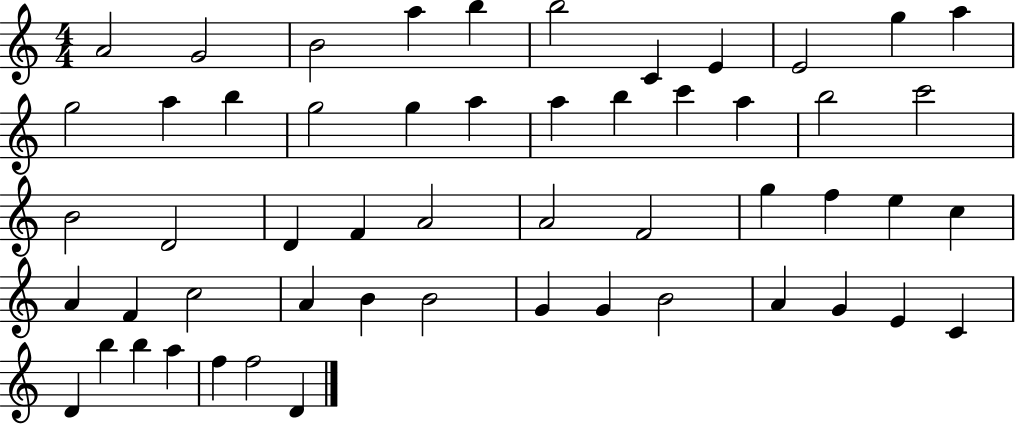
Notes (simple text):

A4/h G4/h B4/h A5/q B5/q B5/h C4/q E4/q E4/h G5/q A5/q G5/h A5/q B5/q G5/h G5/q A5/q A5/q B5/q C6/q A5/q B5/h C6/h B4/h D4/h D4/q F4/q A4/h A4/h F4/h G5/q F5/q E5/q C5/q A4/q F4/q C5/h A4/q B4/q B4/h G4/q G4/q B4/h A4/q G4/q E4/q C4/q D4/q B5/q B5/q A5/q F5/q F5/h D4/q